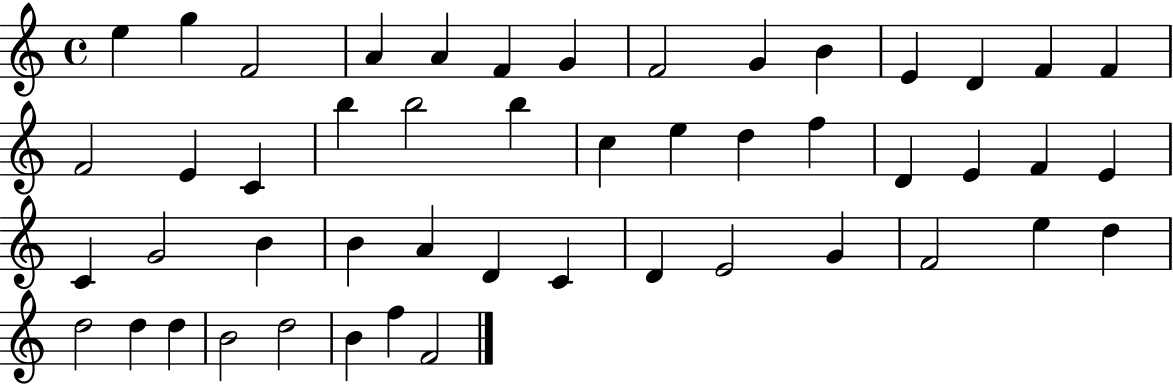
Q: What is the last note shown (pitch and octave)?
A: F4